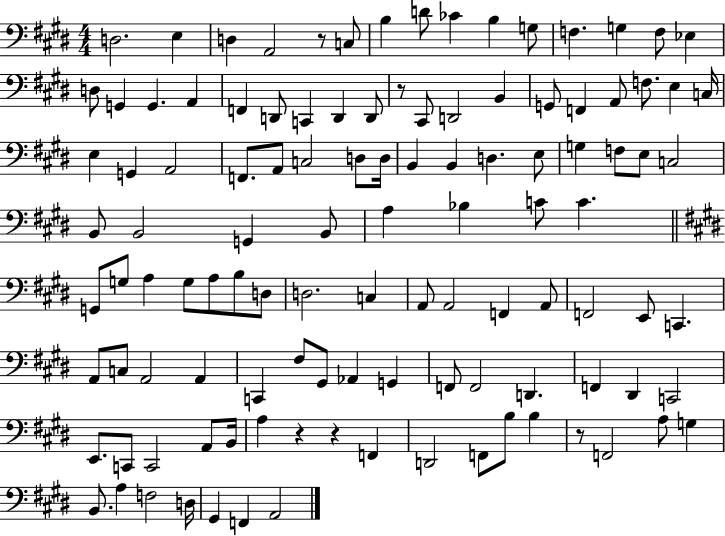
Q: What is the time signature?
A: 4/4